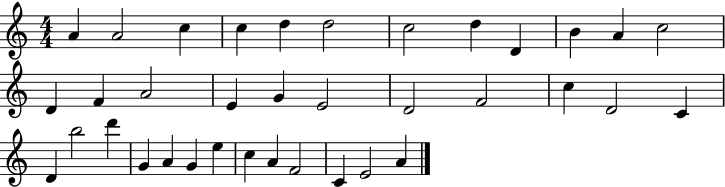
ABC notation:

X:1
T:
M:4/4
L:1/8
K:C
A2 A4 c2 | c2 d2 d4 | c4 d2 D2 | B2 A2 c4 |
D2 F2 A4 | E2 G2 E4 | D4 F4 | c2 D4 C2 |
D2 b4 d'2 | G2 A2 G2 e2 | c2 A2 F4 | C2 E4 A2 |]